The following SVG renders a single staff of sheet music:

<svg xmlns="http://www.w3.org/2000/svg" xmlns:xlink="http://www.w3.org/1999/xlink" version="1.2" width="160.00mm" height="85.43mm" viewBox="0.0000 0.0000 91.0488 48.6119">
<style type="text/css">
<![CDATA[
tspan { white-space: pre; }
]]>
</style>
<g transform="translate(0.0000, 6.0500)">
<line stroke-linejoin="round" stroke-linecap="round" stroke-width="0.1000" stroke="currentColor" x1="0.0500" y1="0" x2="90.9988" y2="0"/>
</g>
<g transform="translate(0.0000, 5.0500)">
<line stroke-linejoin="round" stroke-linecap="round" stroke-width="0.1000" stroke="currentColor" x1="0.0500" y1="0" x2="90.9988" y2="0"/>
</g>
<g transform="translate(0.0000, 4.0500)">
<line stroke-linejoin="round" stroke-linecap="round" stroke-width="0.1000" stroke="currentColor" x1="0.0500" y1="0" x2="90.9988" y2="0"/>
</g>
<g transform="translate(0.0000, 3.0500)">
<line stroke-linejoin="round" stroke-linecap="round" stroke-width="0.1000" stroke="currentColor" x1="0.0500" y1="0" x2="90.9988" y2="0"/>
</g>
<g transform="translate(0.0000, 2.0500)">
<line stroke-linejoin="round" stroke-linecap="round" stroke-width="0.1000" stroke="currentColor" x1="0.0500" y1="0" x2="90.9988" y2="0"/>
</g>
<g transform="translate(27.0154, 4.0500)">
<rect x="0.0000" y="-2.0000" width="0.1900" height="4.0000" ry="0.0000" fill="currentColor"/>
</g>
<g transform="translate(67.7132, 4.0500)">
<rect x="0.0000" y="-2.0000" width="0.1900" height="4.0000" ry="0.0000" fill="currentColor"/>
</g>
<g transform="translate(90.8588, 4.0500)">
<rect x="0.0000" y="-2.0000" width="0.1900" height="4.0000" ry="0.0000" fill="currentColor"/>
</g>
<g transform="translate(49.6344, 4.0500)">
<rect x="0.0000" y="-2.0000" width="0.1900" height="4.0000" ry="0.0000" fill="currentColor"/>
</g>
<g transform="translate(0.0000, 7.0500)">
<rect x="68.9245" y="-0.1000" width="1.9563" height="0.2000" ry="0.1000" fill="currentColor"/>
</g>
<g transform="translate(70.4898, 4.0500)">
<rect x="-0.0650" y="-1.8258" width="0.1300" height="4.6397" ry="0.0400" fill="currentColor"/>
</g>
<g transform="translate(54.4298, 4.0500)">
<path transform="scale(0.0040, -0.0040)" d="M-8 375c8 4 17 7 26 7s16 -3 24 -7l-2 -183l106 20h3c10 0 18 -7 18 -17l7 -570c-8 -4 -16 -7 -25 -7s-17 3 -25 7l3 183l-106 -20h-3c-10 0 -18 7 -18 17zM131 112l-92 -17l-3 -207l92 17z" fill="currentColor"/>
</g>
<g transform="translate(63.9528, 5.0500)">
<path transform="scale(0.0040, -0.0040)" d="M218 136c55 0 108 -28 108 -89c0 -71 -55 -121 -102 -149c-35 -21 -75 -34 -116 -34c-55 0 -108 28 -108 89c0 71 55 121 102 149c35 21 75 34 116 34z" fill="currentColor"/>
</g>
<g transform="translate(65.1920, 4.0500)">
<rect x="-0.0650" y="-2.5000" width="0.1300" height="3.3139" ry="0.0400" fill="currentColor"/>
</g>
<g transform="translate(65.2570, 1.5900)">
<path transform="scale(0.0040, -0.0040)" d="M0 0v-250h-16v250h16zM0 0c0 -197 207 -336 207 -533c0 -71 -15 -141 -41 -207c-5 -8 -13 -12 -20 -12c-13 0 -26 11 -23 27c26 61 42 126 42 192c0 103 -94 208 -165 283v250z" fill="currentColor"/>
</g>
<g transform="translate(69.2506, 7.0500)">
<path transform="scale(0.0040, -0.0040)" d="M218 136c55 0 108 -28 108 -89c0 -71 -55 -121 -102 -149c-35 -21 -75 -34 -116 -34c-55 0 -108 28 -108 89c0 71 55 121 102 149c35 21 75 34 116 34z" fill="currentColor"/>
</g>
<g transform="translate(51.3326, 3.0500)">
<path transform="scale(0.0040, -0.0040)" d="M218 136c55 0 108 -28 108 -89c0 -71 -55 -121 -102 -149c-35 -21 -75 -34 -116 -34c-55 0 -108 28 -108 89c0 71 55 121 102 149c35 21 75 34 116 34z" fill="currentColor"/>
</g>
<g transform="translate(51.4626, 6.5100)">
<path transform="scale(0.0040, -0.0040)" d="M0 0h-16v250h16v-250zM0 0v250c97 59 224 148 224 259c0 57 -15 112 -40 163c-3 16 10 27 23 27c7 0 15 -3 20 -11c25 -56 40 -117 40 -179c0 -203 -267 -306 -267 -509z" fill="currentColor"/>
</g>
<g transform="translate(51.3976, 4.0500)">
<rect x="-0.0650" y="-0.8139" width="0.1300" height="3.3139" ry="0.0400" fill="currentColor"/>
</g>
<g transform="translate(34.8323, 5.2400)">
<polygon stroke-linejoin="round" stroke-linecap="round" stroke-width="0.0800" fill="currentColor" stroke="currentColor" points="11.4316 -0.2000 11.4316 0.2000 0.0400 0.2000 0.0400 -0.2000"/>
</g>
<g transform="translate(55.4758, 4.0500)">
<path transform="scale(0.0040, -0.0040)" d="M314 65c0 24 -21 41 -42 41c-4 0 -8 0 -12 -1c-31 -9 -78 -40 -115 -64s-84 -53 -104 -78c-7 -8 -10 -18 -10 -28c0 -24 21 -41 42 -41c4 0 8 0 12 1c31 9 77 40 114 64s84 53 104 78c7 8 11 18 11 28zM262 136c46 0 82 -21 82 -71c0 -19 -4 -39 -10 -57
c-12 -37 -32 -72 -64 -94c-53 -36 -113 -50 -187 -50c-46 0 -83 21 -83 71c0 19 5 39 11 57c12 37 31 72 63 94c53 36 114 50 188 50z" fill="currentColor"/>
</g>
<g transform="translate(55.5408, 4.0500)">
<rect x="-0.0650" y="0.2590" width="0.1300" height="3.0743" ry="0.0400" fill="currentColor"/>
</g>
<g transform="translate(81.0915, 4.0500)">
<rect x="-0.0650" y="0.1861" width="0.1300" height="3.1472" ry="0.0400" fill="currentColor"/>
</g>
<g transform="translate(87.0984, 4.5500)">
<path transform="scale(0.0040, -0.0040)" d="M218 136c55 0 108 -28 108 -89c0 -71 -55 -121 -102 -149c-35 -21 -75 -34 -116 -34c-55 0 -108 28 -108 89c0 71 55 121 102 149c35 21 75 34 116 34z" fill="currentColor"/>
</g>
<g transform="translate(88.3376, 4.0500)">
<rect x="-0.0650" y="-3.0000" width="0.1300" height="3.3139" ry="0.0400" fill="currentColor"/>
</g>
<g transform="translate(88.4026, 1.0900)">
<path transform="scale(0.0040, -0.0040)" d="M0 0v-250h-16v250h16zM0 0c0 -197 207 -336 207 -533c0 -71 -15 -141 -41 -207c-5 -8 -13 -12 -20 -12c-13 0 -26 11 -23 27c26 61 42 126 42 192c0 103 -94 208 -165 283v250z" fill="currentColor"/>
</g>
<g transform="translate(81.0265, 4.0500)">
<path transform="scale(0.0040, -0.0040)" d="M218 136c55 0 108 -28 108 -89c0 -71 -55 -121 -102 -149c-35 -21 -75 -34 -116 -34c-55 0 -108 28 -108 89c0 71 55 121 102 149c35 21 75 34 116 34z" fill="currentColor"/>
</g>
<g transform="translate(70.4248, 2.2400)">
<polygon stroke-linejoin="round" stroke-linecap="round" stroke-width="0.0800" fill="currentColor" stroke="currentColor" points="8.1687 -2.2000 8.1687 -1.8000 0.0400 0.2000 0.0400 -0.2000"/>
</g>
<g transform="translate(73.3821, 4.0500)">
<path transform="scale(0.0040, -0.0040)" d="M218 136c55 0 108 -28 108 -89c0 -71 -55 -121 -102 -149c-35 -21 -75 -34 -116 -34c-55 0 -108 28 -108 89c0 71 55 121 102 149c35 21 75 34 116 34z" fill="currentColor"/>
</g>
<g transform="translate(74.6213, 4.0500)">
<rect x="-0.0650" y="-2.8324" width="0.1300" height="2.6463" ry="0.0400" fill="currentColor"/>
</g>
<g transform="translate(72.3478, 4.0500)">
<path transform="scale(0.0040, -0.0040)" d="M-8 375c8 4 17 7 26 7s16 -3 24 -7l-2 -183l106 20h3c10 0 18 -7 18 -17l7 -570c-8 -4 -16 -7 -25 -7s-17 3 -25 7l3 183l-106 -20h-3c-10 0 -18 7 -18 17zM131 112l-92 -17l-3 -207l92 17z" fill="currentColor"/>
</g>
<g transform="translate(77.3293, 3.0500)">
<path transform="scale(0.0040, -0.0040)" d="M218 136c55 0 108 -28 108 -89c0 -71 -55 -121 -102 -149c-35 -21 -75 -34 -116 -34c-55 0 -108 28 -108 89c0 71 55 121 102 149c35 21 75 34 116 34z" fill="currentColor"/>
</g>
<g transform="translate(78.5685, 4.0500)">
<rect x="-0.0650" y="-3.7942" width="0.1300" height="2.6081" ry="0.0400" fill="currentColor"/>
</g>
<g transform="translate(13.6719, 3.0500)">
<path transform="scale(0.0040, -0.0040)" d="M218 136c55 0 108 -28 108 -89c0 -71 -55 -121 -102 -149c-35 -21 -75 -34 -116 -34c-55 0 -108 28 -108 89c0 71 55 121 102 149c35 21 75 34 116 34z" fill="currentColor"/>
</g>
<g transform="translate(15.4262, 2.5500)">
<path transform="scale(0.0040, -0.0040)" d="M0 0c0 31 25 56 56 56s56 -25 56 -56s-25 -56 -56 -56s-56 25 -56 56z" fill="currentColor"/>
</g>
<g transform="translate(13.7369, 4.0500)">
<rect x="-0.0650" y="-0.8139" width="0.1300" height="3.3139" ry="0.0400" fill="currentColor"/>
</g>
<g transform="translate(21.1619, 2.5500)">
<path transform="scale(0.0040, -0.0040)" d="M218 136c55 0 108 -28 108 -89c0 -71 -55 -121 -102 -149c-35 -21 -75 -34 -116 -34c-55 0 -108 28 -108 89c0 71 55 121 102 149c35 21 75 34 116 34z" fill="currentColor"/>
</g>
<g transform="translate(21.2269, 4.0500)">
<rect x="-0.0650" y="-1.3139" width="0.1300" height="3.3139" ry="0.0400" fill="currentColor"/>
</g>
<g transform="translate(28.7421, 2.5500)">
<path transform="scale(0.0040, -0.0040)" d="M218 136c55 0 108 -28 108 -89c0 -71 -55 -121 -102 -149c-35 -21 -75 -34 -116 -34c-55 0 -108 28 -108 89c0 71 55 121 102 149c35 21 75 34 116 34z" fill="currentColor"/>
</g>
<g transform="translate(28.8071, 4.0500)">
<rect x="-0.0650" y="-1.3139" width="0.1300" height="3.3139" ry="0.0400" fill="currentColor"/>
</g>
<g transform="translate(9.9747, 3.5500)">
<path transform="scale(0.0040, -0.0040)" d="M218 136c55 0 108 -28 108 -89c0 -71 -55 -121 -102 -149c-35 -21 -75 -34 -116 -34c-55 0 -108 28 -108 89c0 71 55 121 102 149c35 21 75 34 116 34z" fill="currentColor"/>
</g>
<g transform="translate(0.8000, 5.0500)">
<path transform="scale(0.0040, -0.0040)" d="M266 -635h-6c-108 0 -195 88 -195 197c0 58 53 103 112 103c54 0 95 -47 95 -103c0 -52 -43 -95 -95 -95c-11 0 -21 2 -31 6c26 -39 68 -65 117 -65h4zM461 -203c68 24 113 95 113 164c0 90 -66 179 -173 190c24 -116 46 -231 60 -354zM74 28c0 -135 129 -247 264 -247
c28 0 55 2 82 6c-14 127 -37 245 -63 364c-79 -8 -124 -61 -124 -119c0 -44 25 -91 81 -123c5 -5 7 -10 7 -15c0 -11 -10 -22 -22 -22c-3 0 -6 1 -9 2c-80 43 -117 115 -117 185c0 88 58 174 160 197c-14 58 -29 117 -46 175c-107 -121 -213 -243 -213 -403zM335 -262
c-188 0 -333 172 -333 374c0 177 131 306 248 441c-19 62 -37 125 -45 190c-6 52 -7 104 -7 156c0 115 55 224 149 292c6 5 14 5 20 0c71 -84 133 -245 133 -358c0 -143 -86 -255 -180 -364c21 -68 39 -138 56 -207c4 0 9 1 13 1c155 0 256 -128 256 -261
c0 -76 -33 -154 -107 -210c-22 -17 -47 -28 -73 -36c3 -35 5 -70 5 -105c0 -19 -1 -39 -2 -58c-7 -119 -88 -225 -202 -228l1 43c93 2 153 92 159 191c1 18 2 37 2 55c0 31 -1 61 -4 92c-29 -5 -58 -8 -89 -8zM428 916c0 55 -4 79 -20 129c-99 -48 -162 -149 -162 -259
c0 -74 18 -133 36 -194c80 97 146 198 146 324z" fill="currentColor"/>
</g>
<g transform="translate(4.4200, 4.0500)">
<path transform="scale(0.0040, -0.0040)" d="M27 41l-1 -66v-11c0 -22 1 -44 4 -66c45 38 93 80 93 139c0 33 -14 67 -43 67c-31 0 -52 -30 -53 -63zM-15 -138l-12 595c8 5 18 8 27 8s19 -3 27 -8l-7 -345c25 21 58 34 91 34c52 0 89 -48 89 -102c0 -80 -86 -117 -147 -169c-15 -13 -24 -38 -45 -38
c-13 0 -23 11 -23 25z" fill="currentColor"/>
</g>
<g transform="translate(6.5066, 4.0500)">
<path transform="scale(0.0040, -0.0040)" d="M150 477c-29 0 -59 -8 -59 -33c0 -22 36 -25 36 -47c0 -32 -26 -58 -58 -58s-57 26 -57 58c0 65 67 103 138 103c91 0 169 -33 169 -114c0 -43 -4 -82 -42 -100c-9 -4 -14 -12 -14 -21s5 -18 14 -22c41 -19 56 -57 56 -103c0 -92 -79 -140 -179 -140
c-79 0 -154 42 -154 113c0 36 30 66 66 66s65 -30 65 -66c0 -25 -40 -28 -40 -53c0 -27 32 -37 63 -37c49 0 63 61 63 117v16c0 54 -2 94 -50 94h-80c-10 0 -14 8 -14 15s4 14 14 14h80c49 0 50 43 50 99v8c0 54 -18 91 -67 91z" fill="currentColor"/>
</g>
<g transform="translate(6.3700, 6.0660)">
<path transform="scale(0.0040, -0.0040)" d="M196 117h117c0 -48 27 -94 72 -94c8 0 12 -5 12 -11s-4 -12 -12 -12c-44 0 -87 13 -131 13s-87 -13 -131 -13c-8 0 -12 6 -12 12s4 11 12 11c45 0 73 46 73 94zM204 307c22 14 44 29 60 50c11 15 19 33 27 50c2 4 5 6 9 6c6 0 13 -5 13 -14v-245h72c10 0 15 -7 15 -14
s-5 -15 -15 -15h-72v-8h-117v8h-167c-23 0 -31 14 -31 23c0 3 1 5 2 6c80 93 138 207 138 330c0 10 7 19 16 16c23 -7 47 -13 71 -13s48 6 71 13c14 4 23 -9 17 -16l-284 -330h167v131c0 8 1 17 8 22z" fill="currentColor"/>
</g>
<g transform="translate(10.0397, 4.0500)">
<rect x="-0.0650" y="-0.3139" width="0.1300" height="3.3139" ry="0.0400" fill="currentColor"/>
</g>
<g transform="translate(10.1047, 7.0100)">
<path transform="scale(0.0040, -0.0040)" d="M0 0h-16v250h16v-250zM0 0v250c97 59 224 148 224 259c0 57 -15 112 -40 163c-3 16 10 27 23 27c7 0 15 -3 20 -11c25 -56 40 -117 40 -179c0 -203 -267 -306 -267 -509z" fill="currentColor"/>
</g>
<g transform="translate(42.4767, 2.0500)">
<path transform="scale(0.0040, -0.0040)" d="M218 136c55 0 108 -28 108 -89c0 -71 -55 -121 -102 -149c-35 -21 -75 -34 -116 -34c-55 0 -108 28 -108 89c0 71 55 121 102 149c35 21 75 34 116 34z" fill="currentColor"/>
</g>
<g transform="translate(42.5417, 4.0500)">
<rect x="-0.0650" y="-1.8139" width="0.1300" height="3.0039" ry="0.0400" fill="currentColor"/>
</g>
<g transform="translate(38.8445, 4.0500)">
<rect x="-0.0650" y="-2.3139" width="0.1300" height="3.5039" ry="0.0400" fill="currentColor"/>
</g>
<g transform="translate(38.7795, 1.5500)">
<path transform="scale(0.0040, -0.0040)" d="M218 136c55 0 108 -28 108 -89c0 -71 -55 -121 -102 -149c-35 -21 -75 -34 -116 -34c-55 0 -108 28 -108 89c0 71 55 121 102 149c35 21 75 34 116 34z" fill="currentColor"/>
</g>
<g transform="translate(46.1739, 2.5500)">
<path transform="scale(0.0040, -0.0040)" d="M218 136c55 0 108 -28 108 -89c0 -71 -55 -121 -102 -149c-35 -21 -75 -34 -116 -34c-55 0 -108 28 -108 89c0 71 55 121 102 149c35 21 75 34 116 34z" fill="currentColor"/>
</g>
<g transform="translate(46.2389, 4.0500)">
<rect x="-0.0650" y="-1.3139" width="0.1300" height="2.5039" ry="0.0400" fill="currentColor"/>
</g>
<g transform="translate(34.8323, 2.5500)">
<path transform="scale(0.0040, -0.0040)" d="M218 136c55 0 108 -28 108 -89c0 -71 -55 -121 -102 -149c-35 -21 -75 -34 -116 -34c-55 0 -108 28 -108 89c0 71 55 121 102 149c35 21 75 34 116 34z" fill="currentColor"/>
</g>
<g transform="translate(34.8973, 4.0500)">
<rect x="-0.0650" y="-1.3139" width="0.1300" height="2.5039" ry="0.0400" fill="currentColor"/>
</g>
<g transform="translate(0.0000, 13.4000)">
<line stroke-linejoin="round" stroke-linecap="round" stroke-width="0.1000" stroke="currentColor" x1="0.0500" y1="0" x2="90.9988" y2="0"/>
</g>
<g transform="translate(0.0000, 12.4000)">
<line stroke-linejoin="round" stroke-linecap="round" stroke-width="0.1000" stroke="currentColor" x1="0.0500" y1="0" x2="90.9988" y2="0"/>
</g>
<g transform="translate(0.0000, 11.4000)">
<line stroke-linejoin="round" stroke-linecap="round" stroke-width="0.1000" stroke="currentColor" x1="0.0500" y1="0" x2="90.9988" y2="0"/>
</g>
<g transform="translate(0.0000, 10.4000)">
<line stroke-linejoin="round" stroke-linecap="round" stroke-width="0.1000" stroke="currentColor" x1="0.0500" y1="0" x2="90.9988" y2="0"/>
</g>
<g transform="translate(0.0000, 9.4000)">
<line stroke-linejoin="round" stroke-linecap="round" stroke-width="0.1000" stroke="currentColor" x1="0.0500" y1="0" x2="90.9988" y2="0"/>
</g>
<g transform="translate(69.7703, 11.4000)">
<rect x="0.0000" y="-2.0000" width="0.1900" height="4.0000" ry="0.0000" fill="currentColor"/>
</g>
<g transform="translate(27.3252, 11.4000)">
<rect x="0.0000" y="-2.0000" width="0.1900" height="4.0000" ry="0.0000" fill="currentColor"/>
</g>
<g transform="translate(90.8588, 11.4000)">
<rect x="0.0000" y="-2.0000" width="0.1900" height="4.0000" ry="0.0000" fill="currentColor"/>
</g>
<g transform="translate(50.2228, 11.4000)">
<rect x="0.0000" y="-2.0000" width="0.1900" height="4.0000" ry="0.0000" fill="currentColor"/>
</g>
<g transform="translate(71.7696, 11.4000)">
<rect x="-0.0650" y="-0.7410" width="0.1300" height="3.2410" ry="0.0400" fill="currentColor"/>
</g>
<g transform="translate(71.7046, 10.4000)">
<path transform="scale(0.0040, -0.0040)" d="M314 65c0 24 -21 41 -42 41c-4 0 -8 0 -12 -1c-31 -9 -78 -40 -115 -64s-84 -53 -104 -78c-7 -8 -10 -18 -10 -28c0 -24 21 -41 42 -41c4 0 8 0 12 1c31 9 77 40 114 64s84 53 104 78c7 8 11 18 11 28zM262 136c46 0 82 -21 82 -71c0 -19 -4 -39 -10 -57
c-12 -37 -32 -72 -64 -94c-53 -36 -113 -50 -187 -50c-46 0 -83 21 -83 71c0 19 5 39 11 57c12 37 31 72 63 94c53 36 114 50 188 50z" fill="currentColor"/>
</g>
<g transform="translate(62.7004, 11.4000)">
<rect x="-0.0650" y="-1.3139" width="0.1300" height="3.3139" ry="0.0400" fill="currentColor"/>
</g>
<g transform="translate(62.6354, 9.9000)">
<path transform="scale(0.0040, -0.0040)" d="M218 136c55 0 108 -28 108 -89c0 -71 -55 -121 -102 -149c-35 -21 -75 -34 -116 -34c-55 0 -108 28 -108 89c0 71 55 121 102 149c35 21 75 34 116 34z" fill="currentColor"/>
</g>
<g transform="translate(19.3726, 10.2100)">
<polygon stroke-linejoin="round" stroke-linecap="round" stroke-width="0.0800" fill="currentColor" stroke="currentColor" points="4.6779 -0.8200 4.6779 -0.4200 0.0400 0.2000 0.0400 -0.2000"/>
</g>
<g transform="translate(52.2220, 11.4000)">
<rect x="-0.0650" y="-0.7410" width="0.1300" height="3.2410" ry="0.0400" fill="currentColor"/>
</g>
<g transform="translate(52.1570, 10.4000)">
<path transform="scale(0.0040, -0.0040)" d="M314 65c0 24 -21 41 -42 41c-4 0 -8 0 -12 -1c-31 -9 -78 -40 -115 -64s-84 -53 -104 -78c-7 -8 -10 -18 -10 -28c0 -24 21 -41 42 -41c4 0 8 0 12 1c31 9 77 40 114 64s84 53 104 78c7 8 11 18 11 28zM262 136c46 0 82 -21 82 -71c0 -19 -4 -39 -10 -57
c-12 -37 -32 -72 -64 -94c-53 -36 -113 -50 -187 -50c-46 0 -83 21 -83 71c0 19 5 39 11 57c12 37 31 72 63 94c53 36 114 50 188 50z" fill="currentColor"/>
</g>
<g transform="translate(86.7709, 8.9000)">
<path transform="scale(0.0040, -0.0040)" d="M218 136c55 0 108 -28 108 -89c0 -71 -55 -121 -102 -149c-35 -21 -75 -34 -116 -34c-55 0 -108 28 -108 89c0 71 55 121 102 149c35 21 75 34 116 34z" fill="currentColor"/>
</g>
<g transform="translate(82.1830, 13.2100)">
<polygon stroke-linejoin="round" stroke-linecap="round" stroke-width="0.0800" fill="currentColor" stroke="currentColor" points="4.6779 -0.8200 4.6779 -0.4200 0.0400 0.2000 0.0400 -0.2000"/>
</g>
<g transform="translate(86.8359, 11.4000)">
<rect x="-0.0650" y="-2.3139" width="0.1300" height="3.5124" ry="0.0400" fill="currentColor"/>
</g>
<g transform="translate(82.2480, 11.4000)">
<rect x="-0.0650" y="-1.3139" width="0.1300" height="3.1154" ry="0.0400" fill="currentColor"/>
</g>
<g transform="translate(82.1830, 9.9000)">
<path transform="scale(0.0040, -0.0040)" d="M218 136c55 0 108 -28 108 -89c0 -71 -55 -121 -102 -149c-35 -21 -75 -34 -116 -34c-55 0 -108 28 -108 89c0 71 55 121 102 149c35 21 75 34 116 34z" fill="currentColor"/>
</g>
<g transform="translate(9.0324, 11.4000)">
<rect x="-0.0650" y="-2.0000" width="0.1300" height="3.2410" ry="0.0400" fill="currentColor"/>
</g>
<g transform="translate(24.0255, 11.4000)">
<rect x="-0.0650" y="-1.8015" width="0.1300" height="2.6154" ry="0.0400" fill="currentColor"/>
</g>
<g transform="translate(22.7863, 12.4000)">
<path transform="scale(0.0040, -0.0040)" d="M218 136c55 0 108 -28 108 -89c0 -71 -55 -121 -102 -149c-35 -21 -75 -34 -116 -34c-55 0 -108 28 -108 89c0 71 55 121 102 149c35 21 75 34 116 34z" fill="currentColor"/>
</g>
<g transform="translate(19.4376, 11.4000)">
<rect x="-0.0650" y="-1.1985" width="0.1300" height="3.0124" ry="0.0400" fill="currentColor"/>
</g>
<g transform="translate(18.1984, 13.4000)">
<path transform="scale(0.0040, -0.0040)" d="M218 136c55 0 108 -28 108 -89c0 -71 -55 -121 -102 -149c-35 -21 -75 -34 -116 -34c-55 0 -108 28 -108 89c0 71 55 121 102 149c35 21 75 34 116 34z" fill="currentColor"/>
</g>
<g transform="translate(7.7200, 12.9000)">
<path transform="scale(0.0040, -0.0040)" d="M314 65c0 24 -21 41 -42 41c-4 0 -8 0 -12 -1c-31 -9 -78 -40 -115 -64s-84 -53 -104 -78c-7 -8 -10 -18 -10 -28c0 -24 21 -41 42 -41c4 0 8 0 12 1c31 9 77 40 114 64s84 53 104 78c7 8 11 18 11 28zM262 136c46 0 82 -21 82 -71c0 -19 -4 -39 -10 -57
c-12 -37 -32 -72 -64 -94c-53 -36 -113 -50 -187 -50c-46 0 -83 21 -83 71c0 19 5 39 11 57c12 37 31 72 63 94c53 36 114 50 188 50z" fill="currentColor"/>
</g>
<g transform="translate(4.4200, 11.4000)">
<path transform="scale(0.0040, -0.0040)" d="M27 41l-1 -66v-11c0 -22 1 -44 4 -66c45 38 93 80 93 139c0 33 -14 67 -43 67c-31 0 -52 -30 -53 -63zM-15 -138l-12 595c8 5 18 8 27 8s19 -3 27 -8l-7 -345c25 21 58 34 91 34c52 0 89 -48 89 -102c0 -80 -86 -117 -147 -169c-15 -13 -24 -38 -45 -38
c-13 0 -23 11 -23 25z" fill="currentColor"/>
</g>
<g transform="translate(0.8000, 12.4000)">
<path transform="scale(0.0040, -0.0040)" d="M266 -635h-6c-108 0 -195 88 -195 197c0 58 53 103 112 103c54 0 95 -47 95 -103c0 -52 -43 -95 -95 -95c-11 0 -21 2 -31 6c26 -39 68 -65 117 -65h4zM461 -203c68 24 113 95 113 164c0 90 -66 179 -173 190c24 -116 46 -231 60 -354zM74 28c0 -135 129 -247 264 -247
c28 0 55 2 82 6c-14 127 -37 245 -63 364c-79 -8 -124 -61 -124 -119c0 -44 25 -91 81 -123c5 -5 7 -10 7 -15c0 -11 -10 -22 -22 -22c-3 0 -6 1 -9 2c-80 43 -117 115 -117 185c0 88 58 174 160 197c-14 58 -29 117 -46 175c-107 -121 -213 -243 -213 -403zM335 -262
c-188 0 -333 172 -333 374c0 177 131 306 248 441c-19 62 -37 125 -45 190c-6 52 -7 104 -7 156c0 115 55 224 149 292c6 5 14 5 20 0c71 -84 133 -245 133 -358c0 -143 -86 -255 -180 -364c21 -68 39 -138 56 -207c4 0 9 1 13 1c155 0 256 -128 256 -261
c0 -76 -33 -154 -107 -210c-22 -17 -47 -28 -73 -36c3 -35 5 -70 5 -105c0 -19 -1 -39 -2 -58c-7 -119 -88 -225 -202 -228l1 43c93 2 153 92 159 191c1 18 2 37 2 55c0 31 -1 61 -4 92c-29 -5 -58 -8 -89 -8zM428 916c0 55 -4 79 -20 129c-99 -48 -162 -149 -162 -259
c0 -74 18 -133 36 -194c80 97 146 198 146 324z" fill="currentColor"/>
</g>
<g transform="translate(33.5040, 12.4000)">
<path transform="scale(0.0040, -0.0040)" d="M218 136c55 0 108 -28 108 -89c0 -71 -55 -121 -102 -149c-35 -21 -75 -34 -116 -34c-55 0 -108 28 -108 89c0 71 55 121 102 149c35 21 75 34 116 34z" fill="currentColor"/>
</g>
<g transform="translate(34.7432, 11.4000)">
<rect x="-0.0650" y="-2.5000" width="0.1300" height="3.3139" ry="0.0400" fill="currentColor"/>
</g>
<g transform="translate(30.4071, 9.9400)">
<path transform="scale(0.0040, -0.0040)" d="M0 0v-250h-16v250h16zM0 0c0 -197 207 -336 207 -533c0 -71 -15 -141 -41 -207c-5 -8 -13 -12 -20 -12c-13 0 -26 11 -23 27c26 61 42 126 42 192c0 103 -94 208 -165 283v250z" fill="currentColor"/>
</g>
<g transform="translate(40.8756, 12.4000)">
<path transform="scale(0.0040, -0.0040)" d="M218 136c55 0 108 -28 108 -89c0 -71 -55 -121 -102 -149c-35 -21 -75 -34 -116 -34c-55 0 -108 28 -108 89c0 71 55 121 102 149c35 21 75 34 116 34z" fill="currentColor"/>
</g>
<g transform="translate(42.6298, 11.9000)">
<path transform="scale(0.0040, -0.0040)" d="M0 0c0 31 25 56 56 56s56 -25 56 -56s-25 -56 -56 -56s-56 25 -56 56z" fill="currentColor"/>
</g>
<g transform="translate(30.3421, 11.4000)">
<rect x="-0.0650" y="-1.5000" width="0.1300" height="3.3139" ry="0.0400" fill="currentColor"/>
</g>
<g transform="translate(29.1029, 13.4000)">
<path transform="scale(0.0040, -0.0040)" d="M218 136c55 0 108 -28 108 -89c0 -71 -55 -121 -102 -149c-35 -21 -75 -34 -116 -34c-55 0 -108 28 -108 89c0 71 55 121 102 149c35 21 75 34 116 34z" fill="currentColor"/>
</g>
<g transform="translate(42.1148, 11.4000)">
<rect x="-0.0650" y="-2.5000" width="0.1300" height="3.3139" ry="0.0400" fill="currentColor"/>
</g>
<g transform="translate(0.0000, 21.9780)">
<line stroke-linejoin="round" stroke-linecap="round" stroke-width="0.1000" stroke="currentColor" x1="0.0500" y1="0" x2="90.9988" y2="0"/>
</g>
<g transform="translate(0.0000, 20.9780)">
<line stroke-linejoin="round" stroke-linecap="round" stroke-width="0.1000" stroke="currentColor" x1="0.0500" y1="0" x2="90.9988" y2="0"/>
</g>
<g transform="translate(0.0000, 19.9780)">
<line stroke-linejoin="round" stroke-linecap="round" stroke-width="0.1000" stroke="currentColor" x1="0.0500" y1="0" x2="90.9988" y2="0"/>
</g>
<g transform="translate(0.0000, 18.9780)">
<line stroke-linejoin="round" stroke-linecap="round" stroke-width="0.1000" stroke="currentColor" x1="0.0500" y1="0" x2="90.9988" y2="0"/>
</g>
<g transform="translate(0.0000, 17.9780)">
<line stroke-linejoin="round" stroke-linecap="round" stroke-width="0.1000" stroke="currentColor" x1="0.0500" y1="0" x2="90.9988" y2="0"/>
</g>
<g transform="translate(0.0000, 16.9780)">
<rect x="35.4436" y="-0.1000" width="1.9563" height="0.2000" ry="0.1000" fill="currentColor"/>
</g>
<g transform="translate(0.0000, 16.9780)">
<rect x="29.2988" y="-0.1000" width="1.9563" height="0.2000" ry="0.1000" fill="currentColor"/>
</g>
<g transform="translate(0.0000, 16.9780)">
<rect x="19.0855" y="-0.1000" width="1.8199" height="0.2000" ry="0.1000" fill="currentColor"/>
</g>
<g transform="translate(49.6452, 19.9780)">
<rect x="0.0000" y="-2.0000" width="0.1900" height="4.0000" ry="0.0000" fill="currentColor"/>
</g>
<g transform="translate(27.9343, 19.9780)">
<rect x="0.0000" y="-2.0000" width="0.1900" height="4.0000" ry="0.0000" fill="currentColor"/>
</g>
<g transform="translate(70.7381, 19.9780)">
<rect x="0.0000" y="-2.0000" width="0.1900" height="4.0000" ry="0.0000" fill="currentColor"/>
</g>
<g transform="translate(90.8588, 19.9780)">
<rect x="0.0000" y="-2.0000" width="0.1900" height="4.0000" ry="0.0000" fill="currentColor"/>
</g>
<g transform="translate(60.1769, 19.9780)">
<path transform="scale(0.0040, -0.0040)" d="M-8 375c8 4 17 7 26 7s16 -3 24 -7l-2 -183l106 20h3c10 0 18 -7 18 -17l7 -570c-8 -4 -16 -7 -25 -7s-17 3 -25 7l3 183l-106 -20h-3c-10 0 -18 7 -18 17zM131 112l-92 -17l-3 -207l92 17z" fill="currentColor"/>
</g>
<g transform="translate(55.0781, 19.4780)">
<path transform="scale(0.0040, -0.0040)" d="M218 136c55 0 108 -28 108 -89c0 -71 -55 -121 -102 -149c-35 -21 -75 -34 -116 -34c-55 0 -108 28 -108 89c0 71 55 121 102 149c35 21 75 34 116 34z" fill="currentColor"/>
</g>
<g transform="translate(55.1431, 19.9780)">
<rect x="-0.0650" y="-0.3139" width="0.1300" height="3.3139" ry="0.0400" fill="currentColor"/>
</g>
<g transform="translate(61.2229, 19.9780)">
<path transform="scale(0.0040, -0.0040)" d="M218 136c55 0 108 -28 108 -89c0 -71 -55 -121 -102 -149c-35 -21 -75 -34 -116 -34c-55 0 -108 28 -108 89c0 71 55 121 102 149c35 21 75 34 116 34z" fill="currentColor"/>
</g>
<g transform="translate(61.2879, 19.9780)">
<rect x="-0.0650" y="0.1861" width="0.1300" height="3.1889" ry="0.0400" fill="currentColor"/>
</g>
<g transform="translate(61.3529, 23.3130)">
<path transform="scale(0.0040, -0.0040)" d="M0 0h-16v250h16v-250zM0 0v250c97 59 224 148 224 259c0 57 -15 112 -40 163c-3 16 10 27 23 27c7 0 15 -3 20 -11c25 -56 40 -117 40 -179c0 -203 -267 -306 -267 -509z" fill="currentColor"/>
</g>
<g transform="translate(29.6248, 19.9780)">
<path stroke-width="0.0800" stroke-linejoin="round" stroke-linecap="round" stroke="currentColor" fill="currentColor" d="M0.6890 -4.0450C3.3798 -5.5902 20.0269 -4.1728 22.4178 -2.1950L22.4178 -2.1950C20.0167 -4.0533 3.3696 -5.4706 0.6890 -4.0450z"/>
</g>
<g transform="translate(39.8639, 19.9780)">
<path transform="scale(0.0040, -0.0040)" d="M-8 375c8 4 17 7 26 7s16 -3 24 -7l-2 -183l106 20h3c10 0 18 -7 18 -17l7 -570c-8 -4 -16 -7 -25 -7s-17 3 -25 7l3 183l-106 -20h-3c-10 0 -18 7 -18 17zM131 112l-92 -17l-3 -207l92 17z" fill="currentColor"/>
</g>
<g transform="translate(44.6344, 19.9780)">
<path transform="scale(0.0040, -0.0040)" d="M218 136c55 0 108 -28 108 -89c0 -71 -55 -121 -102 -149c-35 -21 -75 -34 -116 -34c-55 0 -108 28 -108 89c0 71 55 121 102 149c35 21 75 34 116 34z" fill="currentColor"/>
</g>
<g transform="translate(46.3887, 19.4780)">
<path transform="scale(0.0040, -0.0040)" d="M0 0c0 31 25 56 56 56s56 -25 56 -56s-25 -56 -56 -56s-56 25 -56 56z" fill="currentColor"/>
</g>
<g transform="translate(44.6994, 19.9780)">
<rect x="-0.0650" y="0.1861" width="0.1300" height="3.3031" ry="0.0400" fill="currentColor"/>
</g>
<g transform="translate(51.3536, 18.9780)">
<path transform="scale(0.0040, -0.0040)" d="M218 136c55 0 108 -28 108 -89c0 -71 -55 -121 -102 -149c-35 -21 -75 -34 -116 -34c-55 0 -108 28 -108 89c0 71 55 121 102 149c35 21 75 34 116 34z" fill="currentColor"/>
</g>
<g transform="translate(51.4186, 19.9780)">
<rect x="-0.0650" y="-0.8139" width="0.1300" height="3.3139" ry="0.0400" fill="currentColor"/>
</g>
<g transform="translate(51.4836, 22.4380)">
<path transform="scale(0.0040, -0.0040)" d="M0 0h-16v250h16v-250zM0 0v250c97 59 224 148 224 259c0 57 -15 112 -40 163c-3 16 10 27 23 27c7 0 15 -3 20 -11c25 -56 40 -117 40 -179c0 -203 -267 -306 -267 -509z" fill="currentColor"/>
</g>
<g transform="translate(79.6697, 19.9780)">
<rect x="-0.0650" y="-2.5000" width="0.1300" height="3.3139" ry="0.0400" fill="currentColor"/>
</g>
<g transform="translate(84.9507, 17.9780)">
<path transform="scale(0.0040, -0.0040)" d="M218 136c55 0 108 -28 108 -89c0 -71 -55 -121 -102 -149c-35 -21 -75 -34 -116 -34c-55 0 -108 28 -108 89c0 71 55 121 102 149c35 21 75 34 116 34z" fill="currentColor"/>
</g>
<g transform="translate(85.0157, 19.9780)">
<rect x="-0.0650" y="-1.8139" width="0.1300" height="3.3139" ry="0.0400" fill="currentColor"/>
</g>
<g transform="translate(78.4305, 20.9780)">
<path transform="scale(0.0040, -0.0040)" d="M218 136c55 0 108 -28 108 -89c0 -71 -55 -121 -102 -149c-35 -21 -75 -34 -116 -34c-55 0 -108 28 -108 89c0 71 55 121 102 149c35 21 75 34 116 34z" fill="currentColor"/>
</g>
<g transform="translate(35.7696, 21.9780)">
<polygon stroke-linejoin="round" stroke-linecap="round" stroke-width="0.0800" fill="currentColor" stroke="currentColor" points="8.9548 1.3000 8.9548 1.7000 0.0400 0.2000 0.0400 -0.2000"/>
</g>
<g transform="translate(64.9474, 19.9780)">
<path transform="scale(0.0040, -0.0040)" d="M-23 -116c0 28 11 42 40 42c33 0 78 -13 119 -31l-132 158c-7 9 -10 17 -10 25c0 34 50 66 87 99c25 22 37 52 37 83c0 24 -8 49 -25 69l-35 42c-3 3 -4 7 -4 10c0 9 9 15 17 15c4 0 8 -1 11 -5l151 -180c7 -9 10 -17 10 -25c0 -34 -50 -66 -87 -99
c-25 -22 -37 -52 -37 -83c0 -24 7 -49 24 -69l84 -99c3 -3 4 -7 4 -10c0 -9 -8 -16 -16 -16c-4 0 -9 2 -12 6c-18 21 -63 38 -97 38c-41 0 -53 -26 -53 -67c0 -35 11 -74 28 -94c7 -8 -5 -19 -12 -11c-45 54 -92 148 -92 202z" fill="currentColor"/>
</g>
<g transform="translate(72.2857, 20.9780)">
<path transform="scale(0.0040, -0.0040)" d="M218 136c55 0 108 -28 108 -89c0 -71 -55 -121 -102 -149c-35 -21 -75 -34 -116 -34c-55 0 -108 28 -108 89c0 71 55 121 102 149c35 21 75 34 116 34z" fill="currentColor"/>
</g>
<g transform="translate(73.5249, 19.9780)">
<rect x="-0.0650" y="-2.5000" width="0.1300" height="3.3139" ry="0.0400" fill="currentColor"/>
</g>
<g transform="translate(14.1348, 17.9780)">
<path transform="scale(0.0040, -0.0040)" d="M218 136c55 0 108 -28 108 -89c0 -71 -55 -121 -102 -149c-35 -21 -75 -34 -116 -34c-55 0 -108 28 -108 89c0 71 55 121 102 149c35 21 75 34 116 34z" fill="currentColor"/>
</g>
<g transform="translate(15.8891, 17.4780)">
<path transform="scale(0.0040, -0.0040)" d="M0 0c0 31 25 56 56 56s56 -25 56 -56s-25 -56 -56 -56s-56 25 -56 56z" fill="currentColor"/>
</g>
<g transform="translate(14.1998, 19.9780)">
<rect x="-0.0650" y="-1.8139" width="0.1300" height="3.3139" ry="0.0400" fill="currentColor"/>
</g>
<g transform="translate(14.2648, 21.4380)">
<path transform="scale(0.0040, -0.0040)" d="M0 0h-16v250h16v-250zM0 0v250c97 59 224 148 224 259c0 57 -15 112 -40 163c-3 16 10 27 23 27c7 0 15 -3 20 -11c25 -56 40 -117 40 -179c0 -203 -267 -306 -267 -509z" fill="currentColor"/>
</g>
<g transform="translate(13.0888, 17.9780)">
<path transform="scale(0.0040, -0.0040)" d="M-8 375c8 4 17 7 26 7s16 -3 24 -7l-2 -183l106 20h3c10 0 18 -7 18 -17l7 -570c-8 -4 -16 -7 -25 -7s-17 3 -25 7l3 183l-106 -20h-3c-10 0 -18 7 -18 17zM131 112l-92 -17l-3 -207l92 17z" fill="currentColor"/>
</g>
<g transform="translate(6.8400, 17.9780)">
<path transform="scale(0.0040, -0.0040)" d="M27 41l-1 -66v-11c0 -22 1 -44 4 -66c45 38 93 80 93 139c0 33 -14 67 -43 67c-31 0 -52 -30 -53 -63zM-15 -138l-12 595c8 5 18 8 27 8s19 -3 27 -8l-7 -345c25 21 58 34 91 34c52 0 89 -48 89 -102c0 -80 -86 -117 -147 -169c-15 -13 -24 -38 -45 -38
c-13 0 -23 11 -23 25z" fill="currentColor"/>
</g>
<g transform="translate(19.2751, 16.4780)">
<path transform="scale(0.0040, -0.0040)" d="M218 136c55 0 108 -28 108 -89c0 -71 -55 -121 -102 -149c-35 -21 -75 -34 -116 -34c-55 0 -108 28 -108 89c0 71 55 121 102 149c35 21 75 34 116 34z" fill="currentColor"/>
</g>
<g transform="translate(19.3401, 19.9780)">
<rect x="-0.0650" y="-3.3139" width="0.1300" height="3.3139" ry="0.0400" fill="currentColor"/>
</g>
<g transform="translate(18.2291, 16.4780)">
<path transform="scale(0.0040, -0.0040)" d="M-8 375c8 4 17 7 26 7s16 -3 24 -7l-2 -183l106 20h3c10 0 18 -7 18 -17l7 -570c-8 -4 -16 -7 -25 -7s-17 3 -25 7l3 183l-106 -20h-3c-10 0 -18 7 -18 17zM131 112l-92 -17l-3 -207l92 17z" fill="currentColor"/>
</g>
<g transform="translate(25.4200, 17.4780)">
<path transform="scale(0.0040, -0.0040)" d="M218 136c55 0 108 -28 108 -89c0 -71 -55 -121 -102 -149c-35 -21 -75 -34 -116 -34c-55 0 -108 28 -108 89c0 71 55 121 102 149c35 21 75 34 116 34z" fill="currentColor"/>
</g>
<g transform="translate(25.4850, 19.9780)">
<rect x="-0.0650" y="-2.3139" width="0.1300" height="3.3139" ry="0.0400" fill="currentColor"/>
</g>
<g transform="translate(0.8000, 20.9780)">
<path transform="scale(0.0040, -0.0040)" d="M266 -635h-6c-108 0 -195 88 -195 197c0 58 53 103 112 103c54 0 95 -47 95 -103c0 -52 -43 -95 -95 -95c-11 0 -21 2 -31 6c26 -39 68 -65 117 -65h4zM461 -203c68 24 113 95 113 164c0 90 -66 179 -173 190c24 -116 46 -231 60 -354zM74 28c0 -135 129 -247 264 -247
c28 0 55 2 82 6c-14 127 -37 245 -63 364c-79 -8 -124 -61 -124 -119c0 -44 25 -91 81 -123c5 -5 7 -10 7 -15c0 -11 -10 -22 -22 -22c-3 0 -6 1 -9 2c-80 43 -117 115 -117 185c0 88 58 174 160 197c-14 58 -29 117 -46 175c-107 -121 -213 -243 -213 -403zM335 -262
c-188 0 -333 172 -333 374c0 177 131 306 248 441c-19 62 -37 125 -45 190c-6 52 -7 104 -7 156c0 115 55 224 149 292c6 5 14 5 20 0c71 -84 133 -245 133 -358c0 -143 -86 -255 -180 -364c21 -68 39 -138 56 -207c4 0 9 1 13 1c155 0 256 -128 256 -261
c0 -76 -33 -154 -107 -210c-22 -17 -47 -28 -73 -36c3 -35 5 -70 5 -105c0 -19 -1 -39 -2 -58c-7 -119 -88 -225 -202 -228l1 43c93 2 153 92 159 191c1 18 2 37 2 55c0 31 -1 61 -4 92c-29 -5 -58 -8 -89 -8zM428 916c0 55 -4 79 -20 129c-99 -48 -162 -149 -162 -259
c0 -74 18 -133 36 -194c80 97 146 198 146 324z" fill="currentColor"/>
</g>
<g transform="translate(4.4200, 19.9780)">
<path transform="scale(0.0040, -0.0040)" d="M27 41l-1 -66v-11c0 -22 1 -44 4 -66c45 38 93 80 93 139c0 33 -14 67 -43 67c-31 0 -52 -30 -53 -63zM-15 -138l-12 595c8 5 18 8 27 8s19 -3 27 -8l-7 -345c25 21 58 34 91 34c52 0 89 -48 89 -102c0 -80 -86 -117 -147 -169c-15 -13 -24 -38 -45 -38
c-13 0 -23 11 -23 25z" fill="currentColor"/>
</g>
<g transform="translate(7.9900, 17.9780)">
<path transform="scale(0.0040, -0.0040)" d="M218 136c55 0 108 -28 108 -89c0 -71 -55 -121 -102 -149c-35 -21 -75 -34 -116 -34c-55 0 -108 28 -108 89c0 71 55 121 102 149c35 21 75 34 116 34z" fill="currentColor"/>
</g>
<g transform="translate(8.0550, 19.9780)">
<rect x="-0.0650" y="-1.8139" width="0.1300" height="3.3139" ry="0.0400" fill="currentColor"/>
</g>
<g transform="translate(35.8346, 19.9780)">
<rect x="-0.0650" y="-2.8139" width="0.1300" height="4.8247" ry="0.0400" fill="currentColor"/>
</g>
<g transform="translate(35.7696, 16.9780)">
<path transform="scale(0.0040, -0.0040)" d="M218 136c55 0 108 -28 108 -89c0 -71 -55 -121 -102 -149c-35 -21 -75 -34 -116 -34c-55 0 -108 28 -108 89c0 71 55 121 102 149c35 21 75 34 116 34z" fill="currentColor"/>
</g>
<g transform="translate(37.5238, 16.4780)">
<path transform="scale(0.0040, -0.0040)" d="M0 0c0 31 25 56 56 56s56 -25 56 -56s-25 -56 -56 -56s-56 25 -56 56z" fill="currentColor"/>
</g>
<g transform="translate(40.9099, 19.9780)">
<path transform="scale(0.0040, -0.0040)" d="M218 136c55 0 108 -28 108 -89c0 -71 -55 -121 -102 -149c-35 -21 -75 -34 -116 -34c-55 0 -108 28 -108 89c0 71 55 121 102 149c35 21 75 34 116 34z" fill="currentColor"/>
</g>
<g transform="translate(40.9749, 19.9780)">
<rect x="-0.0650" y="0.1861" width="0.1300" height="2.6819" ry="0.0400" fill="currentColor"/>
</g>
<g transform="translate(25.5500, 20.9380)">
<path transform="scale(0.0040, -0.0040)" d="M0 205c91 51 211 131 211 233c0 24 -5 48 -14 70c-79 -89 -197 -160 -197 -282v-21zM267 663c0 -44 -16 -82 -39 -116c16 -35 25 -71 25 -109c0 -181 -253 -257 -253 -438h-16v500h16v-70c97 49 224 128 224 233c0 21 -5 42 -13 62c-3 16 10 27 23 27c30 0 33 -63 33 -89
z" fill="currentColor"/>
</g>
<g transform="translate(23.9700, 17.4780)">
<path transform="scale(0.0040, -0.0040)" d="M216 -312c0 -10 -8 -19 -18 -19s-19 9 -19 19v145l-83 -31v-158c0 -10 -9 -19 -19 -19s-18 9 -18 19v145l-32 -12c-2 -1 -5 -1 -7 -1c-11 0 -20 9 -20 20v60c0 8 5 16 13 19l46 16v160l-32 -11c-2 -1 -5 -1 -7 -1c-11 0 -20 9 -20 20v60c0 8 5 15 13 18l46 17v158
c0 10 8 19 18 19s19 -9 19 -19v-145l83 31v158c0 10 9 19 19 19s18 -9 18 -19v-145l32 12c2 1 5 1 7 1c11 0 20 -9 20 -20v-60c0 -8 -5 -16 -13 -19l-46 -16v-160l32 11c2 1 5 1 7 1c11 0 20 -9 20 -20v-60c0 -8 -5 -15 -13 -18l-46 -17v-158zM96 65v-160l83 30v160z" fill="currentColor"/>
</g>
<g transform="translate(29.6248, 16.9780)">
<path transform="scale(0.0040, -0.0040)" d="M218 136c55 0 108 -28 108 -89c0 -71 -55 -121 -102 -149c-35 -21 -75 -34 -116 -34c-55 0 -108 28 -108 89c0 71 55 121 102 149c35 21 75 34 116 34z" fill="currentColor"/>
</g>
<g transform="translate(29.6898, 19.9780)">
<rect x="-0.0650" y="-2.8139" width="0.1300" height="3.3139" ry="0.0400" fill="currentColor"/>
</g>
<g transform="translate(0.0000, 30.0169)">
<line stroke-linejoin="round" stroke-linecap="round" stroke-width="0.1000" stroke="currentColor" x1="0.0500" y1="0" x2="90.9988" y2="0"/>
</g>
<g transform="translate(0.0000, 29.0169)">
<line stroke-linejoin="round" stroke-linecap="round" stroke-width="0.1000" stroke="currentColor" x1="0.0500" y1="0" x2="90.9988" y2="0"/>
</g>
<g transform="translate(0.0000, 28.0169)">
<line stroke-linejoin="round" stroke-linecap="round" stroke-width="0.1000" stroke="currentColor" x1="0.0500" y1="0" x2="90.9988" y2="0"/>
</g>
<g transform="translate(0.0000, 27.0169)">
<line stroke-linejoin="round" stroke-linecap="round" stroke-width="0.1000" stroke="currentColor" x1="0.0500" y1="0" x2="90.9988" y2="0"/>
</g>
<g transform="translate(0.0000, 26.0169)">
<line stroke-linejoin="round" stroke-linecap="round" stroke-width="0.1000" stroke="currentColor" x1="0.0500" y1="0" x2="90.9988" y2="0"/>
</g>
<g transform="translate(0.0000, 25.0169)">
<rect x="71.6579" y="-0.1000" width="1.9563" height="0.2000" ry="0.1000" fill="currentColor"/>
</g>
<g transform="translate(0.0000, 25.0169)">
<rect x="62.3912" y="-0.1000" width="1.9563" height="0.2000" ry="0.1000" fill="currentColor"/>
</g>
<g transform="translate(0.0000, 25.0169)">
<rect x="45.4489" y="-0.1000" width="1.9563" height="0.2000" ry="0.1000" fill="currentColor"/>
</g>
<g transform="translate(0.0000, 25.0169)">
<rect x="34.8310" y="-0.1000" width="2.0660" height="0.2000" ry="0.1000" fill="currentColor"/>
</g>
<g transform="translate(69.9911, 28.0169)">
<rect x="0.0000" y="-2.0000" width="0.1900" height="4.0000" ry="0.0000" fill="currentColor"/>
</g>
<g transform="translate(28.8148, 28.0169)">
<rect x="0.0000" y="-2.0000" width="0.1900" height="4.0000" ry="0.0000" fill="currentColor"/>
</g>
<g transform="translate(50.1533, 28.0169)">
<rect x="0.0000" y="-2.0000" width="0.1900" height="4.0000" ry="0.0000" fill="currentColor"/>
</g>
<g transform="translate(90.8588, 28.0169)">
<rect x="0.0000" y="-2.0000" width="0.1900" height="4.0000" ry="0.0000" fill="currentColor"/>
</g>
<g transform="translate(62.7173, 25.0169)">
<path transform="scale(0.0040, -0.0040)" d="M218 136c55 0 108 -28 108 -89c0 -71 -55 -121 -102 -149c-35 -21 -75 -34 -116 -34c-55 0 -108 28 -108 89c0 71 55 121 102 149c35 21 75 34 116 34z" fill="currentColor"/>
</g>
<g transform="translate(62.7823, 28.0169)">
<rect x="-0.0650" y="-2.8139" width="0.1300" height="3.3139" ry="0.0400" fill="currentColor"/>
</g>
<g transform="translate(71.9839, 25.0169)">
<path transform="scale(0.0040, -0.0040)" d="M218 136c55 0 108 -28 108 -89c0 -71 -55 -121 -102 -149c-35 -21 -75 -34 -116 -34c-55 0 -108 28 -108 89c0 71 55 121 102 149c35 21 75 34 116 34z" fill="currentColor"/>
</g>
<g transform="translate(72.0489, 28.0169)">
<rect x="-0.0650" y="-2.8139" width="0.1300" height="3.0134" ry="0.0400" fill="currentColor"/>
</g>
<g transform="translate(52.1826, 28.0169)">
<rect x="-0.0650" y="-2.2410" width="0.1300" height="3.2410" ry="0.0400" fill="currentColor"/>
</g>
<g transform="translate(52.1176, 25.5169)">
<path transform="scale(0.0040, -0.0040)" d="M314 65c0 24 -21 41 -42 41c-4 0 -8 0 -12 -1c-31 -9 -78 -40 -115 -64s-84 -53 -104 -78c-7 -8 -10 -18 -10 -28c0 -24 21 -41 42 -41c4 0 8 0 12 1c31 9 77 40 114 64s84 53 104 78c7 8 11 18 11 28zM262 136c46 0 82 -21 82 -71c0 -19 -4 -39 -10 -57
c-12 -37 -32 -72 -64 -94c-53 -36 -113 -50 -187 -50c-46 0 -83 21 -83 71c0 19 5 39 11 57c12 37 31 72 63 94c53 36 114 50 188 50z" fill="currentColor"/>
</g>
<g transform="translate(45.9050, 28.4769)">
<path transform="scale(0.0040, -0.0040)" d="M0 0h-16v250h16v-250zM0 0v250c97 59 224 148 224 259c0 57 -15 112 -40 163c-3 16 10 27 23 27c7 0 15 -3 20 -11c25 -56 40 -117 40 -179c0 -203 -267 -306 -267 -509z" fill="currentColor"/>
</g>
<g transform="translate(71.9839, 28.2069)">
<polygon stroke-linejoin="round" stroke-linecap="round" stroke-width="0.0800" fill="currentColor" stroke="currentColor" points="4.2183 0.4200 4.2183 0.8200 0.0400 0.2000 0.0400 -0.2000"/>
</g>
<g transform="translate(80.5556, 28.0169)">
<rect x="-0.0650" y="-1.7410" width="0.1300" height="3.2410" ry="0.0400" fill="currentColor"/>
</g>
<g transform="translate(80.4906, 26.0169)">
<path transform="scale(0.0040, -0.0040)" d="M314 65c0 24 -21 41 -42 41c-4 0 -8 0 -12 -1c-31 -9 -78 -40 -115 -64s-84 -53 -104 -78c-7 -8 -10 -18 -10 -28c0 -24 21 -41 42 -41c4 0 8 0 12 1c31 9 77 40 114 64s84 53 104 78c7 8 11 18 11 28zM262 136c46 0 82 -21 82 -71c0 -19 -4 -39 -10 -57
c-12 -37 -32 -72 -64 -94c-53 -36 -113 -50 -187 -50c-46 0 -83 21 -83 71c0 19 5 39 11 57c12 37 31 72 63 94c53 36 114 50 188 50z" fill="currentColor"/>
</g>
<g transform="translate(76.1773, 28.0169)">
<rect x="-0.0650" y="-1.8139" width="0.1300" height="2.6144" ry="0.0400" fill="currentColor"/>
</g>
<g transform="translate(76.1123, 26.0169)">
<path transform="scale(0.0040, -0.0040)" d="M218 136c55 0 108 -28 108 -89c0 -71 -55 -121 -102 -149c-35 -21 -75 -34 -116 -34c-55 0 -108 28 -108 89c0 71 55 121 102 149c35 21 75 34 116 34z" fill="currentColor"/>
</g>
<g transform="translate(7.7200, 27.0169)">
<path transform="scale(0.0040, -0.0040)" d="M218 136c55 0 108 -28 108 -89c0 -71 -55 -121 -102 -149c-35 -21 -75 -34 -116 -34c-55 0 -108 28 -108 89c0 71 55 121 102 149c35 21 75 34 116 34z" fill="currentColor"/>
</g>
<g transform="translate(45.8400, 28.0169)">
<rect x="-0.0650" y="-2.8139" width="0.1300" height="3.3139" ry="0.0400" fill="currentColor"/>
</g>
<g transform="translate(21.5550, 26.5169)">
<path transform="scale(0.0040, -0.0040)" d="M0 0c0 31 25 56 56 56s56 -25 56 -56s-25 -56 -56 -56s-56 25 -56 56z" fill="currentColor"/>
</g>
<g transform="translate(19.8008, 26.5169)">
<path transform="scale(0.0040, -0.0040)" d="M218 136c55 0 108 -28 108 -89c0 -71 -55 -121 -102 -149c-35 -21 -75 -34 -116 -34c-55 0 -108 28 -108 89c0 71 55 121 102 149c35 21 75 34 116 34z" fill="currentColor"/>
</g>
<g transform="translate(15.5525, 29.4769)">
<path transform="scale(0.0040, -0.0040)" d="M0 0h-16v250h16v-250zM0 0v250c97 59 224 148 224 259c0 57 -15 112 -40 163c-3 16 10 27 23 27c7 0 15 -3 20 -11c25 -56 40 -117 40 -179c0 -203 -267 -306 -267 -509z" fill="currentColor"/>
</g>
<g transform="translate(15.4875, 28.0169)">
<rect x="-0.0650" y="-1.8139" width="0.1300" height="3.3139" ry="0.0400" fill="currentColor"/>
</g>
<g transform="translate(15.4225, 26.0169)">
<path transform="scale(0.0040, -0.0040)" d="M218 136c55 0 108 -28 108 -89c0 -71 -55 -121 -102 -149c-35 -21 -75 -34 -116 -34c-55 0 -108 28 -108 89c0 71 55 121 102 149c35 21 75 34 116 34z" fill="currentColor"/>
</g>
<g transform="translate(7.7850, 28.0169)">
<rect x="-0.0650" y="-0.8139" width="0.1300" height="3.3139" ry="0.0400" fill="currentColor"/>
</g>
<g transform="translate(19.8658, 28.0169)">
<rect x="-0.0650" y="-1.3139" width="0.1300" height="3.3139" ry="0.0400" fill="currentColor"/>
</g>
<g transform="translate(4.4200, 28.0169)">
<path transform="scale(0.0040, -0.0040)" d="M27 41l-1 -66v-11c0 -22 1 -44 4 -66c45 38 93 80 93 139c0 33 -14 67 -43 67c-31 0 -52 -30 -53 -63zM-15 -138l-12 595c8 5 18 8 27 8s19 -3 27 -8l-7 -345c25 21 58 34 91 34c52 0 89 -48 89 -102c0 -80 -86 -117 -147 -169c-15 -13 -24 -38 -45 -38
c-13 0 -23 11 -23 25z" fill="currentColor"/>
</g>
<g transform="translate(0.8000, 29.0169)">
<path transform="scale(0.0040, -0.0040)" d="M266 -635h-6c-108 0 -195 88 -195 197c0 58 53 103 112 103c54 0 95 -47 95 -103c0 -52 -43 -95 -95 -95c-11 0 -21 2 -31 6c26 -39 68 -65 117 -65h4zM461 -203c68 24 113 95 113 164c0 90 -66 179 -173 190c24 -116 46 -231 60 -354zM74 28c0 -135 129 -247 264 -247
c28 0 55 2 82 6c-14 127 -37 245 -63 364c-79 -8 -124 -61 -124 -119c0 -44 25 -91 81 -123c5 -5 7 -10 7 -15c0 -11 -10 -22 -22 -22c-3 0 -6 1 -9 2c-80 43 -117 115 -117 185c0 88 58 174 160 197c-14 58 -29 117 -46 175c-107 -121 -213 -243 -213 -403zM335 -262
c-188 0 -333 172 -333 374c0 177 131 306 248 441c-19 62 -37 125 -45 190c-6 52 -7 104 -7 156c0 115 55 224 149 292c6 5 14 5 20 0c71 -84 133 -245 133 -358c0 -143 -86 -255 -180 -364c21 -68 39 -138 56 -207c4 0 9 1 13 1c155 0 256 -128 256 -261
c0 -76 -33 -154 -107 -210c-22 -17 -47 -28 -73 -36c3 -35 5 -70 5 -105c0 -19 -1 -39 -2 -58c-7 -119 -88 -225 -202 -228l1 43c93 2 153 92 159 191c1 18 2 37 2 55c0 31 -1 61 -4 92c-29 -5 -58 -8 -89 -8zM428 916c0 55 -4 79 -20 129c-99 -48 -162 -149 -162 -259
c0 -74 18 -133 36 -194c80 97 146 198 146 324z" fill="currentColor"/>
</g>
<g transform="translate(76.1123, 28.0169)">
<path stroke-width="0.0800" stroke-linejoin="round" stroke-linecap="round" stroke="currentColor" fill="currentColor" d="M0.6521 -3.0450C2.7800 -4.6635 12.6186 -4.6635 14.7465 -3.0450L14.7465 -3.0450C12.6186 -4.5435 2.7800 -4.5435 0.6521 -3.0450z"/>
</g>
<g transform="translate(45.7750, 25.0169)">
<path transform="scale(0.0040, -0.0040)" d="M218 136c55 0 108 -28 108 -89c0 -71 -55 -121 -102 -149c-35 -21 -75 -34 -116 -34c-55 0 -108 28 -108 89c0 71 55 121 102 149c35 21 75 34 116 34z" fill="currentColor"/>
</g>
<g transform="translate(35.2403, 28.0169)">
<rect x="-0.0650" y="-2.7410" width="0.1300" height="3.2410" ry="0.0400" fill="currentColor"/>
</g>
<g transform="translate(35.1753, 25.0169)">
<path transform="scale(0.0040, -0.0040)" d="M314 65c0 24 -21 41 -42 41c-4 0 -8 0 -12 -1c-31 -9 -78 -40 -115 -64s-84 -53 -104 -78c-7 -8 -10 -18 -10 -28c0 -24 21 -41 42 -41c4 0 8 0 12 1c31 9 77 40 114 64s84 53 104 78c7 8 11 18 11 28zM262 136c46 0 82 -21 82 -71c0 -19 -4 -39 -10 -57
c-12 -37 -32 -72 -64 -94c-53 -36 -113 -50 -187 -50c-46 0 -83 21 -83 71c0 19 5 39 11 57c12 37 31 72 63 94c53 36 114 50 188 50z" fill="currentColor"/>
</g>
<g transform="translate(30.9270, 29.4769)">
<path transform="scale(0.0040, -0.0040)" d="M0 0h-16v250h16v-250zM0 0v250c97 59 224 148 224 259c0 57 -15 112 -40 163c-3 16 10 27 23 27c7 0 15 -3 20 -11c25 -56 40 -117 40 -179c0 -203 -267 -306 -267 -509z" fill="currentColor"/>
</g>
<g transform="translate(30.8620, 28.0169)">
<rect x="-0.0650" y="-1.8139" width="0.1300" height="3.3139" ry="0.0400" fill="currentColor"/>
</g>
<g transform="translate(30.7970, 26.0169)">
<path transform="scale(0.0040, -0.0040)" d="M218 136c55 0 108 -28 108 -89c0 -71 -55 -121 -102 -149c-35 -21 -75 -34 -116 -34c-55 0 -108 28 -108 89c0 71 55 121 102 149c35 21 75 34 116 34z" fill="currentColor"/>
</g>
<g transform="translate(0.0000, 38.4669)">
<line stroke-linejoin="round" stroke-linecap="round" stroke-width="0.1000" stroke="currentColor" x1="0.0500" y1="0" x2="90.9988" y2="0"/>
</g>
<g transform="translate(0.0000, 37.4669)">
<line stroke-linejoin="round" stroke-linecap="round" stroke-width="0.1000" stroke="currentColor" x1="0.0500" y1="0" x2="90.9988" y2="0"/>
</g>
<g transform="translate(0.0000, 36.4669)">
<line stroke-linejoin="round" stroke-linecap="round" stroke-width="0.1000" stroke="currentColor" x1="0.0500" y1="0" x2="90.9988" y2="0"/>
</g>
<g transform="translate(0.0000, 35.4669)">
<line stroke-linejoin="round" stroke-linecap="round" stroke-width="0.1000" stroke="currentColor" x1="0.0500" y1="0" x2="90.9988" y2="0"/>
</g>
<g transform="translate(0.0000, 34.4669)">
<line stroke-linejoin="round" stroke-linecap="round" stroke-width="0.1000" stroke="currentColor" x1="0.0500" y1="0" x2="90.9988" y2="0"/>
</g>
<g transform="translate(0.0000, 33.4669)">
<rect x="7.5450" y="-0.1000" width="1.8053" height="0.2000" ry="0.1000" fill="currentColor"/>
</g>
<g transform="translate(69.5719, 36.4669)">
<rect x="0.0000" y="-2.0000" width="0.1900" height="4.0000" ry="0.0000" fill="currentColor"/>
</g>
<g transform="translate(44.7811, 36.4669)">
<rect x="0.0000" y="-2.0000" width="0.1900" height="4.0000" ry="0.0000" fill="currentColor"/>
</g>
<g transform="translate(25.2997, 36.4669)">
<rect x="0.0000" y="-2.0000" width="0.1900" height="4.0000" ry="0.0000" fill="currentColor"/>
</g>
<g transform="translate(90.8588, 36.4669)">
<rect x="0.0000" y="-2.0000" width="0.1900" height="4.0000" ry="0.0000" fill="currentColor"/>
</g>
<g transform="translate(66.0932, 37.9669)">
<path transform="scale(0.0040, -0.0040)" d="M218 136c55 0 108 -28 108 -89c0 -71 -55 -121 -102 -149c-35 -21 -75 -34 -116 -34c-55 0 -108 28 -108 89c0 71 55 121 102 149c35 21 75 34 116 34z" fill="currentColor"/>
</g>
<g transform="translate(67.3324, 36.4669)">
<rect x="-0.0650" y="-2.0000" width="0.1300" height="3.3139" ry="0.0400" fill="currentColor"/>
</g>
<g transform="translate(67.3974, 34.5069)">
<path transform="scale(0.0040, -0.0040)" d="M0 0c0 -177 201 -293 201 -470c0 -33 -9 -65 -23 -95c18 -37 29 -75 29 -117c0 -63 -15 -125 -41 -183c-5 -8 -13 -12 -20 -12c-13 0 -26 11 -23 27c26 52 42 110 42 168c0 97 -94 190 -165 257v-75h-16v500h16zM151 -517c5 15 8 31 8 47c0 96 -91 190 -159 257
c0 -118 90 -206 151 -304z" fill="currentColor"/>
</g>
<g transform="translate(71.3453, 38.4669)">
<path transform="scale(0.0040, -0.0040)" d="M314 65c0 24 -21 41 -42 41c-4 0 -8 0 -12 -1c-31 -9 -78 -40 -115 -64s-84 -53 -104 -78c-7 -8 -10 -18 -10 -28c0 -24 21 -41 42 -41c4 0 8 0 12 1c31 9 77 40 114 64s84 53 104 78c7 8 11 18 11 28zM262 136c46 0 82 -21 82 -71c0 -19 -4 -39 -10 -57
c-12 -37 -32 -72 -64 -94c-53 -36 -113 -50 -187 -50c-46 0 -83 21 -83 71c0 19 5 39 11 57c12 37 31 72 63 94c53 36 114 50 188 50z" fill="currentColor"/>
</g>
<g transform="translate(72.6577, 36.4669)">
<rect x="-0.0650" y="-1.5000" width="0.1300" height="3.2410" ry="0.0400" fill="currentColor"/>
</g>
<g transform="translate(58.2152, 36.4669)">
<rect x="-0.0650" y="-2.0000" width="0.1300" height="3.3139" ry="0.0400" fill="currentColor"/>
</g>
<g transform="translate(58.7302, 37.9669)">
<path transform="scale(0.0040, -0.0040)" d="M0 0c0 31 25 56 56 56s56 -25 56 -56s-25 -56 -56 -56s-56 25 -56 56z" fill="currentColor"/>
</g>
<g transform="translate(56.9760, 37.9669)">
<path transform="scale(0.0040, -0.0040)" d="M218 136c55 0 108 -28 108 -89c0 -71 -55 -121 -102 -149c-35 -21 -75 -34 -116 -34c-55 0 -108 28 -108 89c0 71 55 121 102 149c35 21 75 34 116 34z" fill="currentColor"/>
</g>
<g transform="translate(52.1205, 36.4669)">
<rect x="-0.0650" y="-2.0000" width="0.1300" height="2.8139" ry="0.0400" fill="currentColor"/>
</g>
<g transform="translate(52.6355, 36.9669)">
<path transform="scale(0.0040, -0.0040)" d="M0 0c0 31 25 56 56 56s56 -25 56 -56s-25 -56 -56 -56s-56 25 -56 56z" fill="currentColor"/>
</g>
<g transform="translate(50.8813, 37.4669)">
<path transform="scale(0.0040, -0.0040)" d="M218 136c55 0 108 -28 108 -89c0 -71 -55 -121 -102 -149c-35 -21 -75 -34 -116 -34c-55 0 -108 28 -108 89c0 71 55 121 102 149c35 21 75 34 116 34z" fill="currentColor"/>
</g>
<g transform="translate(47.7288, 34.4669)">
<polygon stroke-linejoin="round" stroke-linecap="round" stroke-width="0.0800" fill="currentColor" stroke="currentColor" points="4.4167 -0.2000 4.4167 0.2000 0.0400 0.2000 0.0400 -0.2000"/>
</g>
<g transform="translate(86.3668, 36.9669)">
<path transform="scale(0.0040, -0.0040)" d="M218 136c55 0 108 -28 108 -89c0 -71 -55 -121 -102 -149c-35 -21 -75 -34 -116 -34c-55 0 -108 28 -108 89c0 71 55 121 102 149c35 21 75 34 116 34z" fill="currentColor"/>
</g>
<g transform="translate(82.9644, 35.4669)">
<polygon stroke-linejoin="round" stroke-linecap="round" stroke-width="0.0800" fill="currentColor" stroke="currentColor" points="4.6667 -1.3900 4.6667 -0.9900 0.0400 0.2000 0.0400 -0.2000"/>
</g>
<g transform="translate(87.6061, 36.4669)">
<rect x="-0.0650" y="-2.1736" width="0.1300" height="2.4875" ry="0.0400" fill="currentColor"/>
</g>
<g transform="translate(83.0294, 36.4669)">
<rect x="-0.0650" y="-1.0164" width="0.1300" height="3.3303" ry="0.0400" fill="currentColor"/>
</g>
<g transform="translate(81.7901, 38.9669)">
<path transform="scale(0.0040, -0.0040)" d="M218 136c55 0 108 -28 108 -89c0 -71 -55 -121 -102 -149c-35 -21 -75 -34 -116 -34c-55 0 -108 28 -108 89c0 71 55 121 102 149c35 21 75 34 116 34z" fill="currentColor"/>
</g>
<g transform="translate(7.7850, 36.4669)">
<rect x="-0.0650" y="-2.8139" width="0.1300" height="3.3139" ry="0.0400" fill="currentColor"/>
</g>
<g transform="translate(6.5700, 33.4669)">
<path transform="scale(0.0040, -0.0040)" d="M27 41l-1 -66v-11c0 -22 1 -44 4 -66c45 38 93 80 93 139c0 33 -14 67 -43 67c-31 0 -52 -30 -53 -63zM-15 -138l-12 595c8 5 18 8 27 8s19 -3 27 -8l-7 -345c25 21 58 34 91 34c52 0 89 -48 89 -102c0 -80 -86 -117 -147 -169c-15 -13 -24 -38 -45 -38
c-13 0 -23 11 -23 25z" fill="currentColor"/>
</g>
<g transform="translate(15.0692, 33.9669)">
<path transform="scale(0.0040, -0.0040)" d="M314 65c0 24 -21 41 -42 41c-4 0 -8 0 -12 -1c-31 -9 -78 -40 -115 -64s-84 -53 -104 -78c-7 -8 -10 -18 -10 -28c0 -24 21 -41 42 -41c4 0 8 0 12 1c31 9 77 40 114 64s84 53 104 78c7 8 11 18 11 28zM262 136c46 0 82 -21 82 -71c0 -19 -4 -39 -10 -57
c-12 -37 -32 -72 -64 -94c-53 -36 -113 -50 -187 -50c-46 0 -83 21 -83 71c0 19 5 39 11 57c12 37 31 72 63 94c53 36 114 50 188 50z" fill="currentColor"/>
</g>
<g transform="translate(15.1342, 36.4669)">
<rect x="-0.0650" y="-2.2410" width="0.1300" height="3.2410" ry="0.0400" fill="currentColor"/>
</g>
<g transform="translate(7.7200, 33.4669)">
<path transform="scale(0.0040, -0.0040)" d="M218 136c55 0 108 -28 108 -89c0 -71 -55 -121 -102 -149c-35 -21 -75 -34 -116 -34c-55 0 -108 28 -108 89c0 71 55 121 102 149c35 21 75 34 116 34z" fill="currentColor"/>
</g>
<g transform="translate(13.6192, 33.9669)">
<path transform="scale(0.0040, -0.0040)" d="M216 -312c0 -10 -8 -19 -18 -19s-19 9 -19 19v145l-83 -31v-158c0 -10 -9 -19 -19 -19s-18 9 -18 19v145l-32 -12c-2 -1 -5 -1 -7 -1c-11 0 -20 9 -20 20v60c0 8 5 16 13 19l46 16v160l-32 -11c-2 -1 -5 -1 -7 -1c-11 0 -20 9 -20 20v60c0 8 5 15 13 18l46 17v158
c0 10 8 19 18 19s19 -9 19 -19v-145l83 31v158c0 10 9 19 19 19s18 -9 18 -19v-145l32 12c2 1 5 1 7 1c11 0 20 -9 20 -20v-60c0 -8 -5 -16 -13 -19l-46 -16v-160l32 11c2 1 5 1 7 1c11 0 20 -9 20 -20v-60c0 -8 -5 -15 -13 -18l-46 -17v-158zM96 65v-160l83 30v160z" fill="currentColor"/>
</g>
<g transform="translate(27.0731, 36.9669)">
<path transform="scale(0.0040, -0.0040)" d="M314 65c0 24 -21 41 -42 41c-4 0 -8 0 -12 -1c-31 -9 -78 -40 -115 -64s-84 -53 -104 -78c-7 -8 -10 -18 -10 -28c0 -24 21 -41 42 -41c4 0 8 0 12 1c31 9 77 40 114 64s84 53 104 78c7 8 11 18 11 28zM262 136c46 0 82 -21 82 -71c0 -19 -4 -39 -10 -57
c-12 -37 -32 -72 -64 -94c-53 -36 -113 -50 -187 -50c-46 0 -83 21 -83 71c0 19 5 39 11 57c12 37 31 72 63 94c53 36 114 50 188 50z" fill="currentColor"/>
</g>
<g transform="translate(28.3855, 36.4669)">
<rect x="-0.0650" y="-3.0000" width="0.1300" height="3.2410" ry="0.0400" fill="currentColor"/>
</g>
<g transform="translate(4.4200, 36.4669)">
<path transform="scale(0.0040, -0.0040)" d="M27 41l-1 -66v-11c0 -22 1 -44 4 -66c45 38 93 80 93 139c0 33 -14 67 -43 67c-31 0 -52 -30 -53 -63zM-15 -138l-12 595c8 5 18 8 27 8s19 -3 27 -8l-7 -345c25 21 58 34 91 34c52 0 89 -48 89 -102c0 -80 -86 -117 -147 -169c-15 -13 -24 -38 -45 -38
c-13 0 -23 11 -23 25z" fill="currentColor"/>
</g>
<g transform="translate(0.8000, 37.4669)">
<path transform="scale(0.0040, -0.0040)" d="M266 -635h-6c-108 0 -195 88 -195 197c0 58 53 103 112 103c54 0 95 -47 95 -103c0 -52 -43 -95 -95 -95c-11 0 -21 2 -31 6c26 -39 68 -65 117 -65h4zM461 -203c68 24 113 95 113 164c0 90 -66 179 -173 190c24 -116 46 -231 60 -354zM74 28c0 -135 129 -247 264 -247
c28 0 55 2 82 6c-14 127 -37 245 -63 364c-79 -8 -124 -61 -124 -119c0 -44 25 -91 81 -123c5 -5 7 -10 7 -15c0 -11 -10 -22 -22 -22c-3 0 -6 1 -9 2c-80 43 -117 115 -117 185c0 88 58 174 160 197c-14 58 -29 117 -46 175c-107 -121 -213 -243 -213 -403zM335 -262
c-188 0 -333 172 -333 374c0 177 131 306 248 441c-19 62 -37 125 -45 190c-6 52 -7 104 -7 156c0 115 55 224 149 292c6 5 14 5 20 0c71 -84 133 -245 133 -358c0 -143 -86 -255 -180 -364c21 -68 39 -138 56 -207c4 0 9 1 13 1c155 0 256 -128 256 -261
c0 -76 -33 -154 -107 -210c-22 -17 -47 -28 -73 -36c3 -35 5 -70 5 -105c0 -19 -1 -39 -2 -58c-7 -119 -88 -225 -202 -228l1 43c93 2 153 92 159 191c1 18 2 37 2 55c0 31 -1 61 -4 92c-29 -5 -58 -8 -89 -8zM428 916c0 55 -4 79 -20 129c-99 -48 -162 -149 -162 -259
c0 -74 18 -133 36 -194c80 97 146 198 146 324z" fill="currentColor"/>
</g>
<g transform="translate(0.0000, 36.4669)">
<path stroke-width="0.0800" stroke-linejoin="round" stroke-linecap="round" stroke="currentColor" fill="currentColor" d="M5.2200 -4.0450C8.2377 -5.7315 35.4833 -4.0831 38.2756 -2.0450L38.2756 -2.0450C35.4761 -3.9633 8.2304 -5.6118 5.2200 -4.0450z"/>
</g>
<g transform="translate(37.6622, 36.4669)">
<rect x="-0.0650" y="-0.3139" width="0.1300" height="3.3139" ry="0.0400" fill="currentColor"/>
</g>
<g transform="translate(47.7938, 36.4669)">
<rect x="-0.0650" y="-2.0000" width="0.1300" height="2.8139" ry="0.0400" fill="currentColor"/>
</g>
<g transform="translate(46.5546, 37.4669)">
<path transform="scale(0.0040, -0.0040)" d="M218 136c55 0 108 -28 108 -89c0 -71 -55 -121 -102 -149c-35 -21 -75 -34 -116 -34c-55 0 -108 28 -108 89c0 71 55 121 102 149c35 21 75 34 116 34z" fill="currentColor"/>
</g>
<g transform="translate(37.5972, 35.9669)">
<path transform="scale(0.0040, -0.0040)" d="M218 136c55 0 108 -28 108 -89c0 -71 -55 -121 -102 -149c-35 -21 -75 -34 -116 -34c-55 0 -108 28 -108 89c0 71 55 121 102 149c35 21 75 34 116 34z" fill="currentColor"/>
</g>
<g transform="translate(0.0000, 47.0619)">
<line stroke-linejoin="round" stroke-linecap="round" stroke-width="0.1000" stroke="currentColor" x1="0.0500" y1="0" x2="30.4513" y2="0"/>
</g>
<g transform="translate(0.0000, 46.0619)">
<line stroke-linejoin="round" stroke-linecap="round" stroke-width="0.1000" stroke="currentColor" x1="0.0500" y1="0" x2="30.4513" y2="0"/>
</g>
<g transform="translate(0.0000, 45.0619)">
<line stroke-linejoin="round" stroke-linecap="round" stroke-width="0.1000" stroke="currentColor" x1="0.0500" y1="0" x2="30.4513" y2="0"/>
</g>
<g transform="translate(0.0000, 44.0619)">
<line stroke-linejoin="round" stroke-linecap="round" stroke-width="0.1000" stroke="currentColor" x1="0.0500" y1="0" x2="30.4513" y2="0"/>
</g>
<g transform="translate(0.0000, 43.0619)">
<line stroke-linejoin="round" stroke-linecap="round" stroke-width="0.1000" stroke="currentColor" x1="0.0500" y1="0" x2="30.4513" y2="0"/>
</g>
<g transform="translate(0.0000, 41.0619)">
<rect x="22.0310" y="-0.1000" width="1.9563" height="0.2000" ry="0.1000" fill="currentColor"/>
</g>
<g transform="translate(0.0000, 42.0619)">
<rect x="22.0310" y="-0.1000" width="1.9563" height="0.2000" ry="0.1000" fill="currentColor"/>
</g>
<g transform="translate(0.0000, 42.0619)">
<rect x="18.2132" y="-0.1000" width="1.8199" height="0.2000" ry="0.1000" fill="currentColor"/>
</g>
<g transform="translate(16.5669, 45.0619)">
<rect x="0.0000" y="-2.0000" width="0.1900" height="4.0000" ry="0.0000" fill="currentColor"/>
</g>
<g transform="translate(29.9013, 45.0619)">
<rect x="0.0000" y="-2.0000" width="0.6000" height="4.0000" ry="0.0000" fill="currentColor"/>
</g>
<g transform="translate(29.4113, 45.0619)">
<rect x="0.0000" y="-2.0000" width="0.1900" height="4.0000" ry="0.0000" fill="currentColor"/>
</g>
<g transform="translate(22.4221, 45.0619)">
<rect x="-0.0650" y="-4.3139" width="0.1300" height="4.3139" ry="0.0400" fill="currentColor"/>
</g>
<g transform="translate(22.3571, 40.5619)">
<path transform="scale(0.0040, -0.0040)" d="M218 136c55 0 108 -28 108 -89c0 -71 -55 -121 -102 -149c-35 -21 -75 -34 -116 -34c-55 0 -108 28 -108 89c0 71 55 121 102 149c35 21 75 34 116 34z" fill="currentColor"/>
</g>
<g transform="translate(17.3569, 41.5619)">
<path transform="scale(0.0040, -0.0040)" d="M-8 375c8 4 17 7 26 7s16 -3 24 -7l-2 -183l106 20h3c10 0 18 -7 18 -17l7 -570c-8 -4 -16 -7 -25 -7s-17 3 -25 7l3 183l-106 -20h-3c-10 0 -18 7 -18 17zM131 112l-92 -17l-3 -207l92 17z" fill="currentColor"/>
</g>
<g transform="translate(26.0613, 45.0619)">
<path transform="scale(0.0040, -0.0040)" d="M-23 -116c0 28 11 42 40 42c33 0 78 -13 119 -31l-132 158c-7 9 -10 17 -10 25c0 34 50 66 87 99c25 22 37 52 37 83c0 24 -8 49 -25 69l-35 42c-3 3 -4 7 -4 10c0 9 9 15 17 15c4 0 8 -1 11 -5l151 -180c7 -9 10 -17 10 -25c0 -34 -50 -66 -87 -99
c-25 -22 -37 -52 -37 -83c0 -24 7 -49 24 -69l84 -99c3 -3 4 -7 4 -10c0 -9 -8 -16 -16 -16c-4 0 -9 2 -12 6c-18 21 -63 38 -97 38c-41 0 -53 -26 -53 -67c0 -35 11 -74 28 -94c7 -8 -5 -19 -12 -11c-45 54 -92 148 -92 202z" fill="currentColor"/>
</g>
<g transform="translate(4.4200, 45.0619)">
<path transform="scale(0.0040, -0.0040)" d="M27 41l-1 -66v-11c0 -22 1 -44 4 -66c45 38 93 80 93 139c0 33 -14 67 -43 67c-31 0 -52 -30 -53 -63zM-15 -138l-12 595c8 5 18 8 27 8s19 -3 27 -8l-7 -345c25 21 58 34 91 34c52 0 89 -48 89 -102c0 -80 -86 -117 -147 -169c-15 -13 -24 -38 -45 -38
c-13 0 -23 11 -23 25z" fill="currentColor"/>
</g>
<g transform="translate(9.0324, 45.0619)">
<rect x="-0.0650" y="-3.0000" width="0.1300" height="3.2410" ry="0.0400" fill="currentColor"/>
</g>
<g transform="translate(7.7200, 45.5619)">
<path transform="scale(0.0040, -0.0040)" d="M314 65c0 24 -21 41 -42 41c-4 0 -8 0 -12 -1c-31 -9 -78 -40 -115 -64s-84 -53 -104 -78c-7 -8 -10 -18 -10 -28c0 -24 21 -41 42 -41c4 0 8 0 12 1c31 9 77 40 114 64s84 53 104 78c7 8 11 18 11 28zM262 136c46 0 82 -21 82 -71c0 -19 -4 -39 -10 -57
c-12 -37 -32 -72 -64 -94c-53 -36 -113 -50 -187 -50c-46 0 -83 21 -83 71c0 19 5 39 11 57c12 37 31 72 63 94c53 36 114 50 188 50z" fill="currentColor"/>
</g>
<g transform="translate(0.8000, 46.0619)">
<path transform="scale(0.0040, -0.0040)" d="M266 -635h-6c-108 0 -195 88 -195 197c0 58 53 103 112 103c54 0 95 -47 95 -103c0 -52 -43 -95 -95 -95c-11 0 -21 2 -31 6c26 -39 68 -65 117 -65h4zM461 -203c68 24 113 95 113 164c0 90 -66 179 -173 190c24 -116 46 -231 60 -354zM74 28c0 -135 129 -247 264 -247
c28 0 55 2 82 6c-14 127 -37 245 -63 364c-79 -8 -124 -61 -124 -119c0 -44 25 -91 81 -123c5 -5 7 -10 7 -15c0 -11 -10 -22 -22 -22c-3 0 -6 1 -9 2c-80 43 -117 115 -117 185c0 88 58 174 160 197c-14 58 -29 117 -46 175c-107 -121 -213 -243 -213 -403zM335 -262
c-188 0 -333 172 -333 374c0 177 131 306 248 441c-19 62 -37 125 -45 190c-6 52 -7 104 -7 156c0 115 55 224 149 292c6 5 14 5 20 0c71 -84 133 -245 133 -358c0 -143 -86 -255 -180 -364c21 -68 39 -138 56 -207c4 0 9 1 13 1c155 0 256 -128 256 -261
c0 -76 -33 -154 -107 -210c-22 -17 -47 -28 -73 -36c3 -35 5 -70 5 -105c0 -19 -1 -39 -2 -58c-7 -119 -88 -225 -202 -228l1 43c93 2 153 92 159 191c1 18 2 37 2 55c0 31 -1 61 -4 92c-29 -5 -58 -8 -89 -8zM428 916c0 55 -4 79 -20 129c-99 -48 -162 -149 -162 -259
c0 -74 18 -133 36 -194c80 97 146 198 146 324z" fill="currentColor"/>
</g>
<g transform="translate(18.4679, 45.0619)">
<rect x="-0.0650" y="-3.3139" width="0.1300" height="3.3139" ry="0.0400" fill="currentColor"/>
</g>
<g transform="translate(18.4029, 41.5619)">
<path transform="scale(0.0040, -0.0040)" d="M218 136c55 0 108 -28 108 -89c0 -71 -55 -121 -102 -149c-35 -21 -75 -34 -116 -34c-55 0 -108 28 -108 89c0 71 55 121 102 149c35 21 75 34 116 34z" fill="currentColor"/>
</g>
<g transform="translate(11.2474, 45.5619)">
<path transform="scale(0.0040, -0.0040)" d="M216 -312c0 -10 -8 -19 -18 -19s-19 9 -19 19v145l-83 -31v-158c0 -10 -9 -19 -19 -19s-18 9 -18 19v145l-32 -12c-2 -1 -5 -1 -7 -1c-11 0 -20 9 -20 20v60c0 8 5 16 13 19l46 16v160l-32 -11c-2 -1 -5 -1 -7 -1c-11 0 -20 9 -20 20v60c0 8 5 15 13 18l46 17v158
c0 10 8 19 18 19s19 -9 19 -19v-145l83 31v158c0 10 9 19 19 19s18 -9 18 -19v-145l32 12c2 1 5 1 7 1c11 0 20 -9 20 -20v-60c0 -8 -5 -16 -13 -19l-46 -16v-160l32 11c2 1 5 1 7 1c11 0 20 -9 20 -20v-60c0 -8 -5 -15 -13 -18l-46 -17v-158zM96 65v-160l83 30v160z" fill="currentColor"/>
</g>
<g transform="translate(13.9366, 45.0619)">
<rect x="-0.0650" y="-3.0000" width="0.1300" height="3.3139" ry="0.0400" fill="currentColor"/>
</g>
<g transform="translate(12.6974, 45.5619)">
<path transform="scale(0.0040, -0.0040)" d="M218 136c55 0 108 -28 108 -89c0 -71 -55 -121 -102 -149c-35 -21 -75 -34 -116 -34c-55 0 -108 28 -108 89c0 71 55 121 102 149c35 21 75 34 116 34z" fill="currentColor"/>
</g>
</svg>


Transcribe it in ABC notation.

X:1
T:
M:3/4
L:1/8
K:F
c d3 e2 | e2 e g f e | d =B4 G | C =B d =B2 A |
F4 E G | E G2 G3 | d4 e2 | d4 e g |
_f2 =f3/2 =b2 ^g/2 | (a2 a3/2 =B =B3/2 | d) c2 =B z2 | G2 G2 f2 |
d2 f e3 | f a4 a | g4 a2 | a (f f4 |
_a2 ^g4 | A4 c2) | G G3/2 F3 F/2 | E4 D A |
A4 ^A2 | =b2 d'2 z2 |]